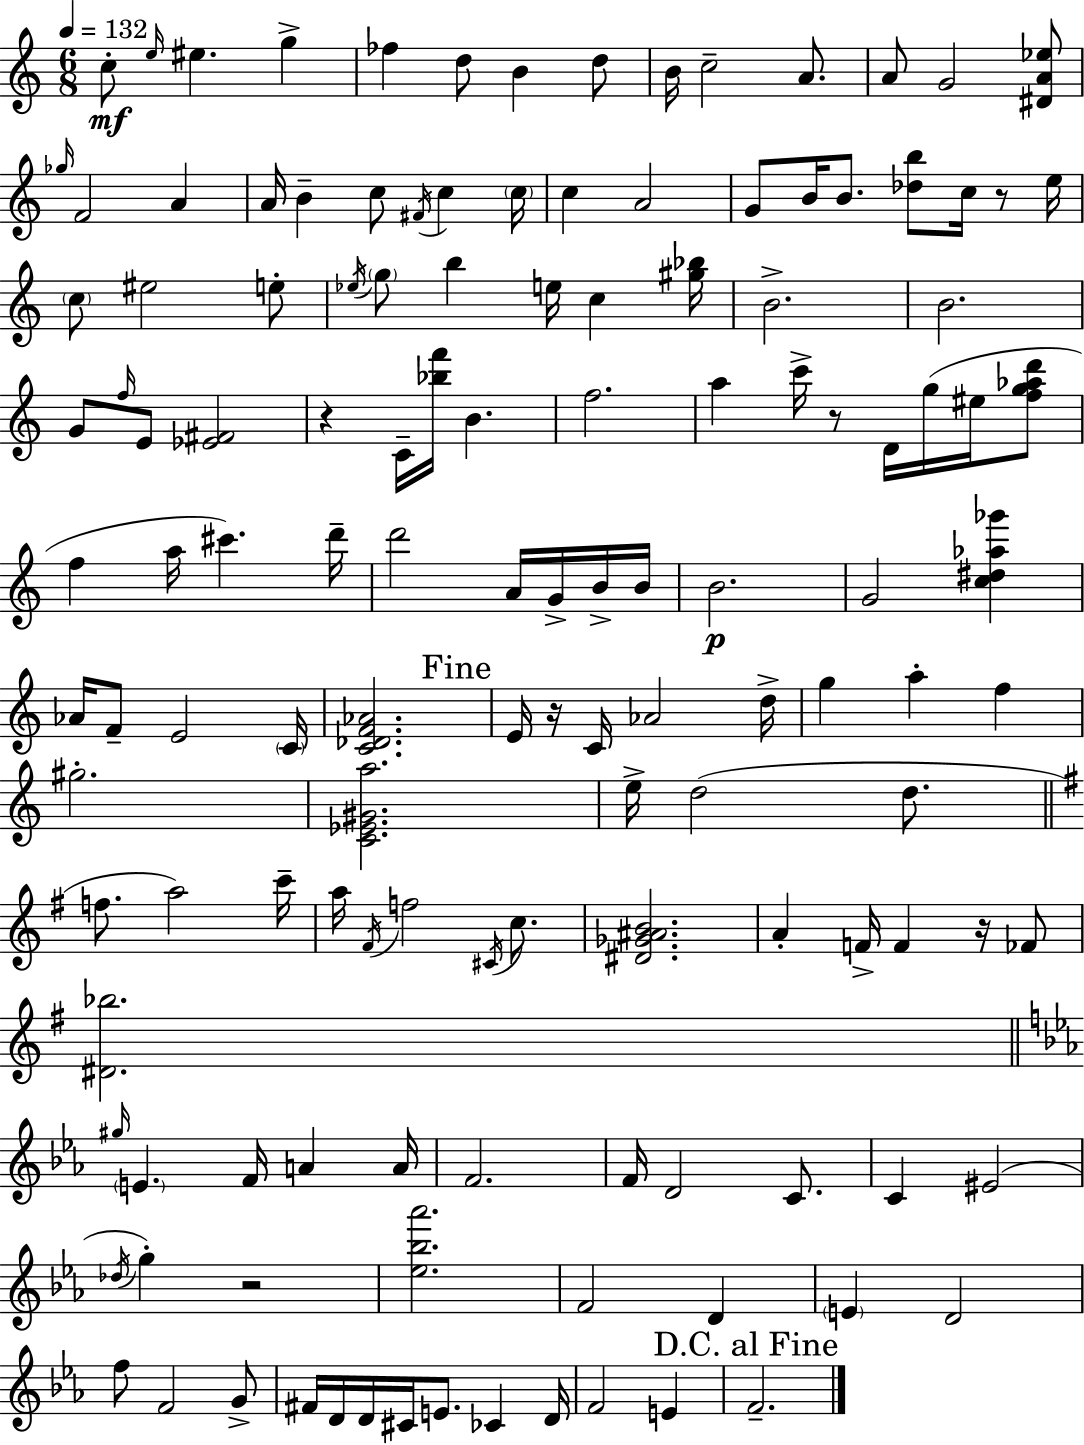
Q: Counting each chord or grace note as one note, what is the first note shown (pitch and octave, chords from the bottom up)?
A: C5